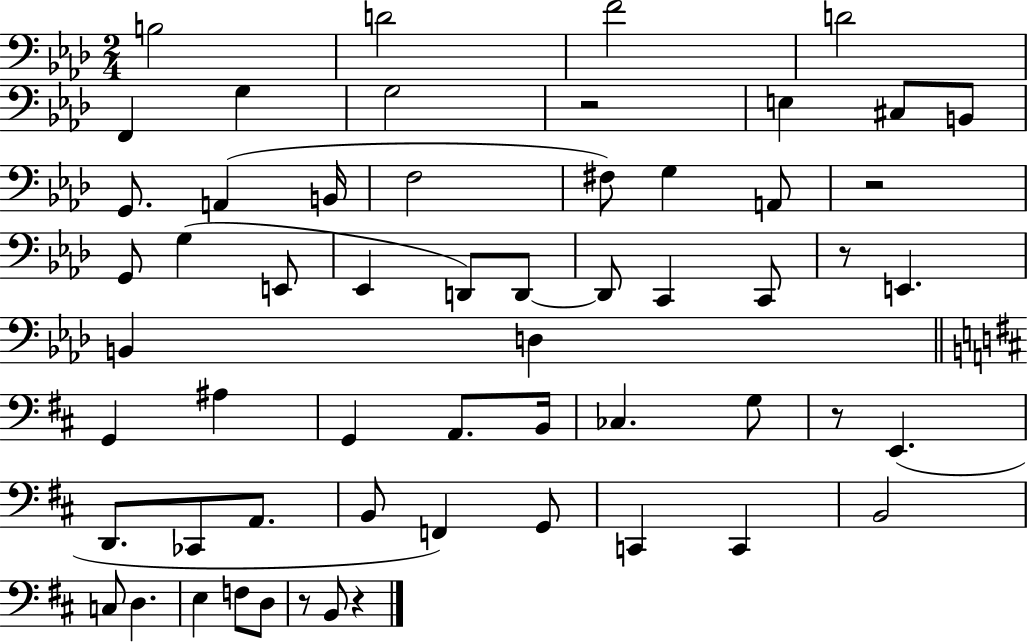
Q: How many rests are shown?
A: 6